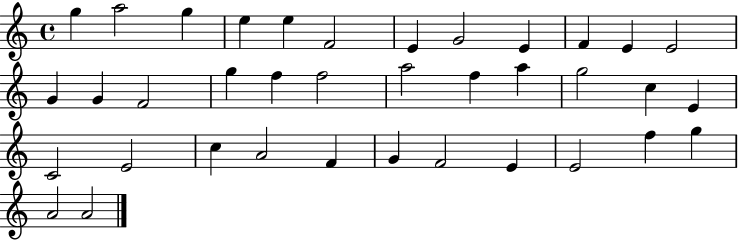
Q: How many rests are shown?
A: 0